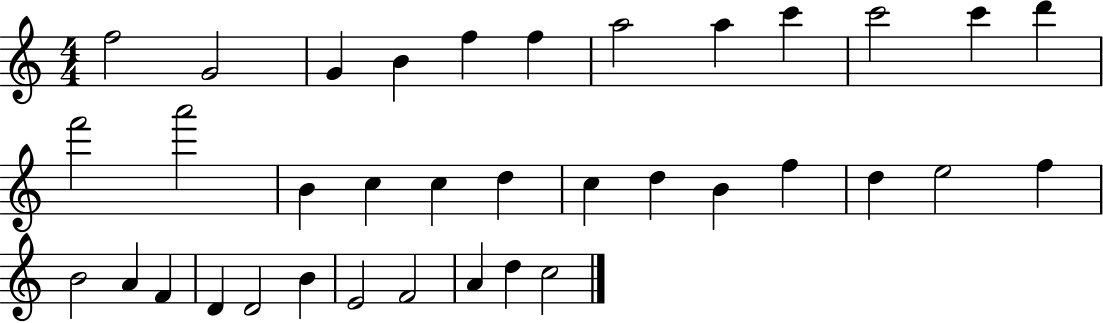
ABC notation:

X:1
T:
M:4/4
L:1/8
K:C
f4 G4 | G2 B2 f2 f2 | a4 a2 c'2 | c'4 c'2 d'2 |
f'4 a'4 | B2 c2 c2 d2 | c2 d2 B2 f2 | d2 e4 f2 |
B4 A2 F2 | D2 D4 B2 | E4 F4 | A2 d2 c4 |]